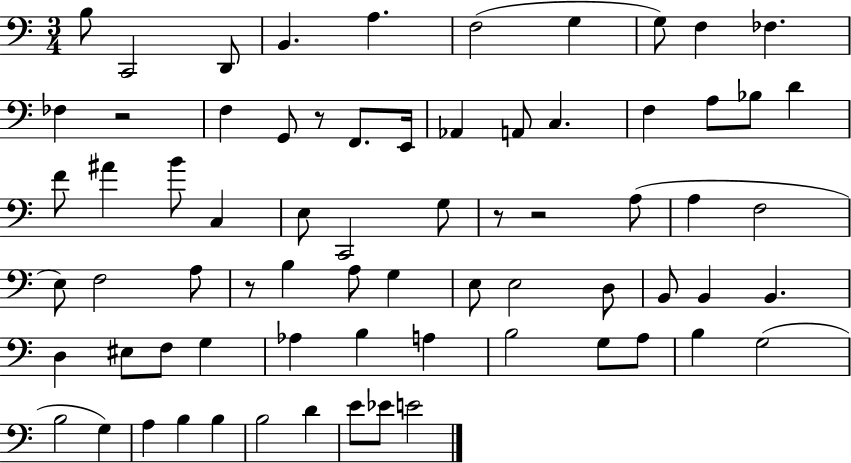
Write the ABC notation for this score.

X:1
T:
M:3/4
L:1/8
K:C clef=bass
B, C,,4 D,, | B,,3 A,3 | (F,4 G,2 | G,) F,2 _F,3 |
_F,2 z4 | F,2 G,, z F,,3/2 E,,/2 | _A,,2 =A,, C,3 | F,2 A, _B, D2 |
F ^A2 B C,2 | E, C,,4 G, | z z4 (A, | A,2 F,4 |
E,) F,4 A, | z B,2 A, G,2 | E, E,4 D, | B,, B,,2 B,,3 |
D,2 ^E, F, G,2 | _A,2 B,2 =A,2 | B,4 G, A, | B,2 (G,4 |
B,4 G,2) | A,2 B,2 B,2 | B,4 D2 | E _E =E4 |]